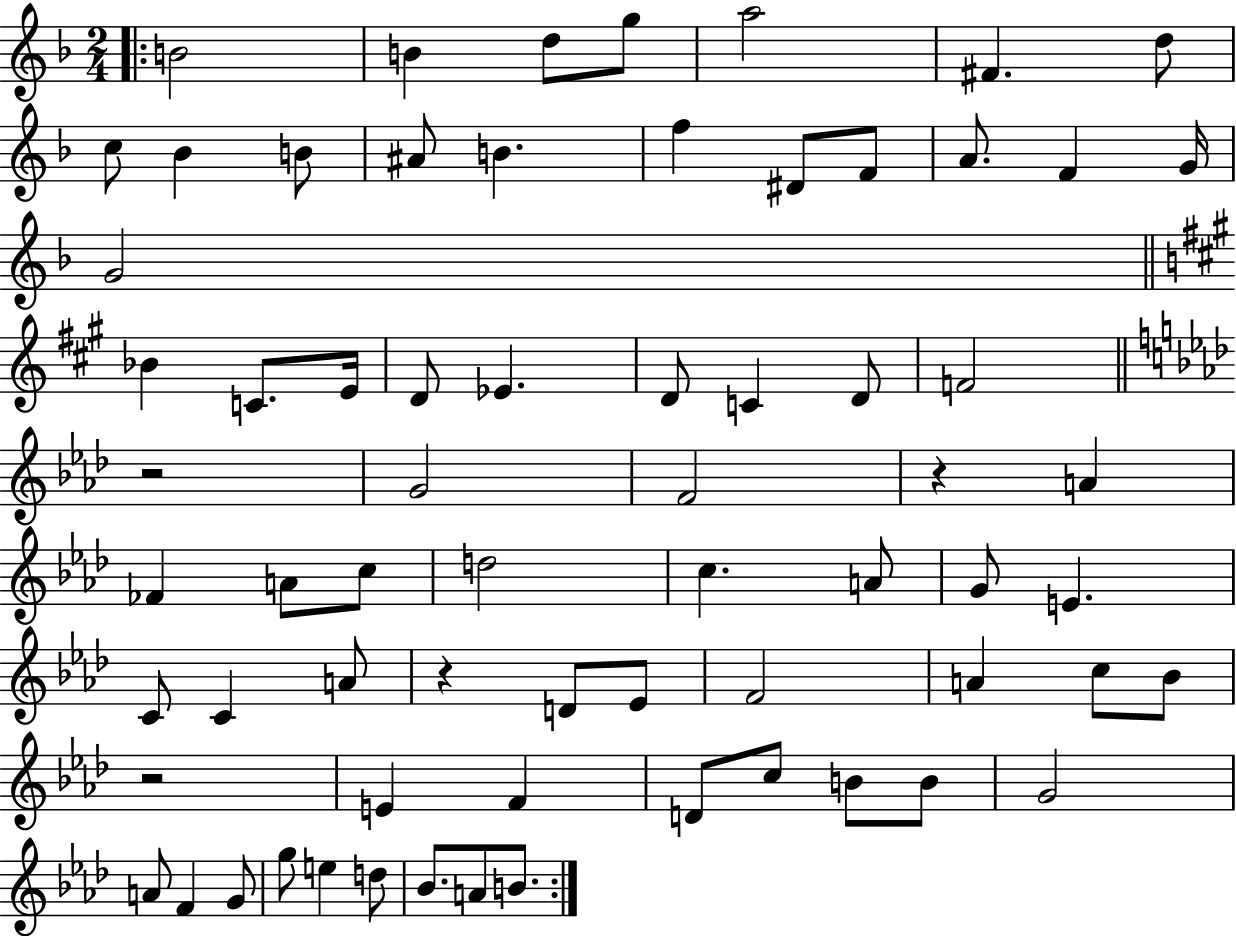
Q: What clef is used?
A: treble